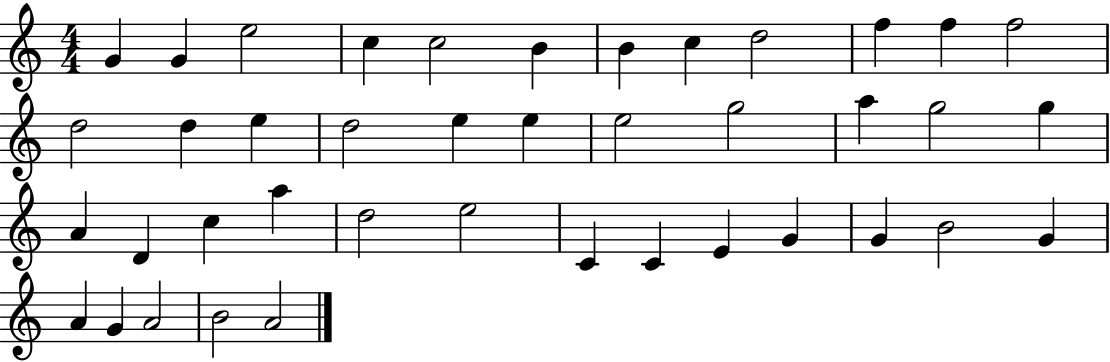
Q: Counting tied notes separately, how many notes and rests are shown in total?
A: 41